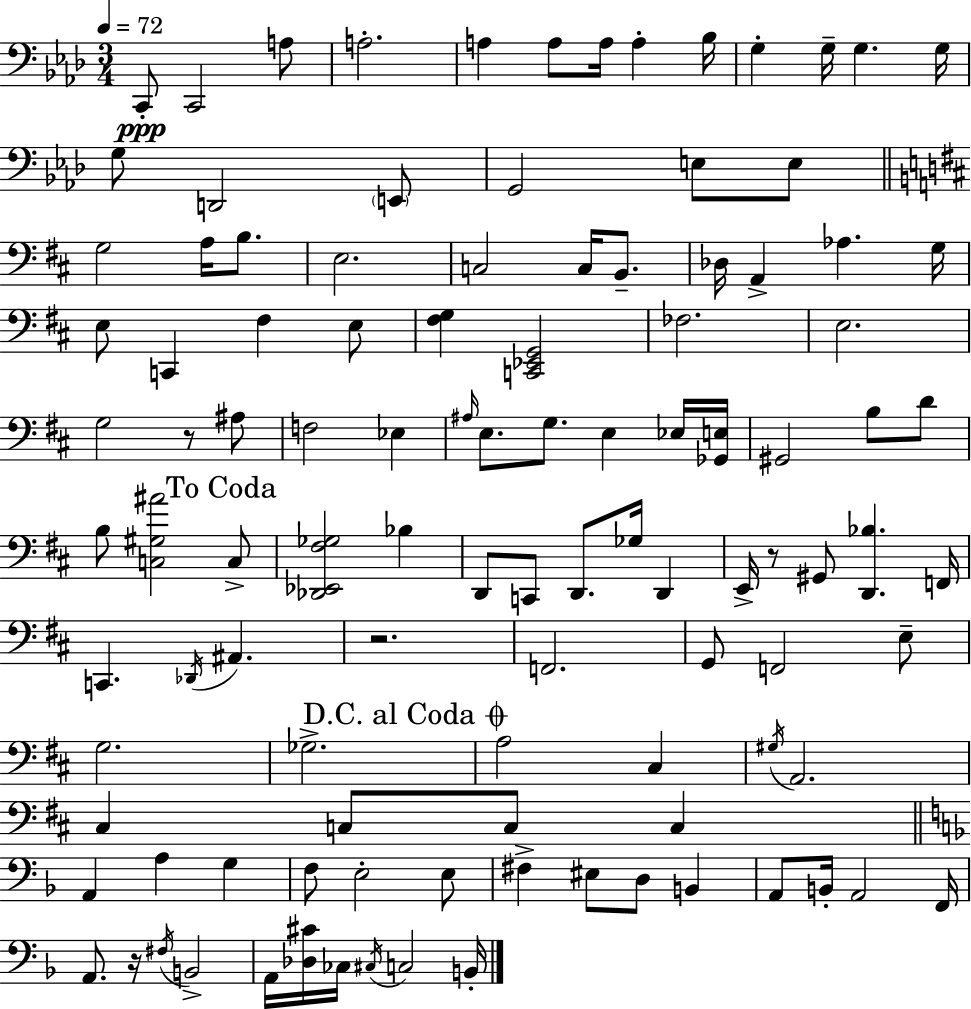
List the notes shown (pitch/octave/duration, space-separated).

C2/e C2/h A3/e A3/h. A3/q A3/e A3/s A3/q Bb3/s G3/q G3/s G3/q. G3/s G3/e D2/h E2/e G2/h E3/e E3/e G3/h A3/s B3/e. E3/h. C3/h C3/s B2/e. Db3/s A2/q Ab3/q. G3/s E3/e C2/q F#3/q E3/e [F#3,G3]/q [C2,Eb2,G2]/h Fb3/h. E3/h. G3/h R/e A#3/e F3/h Eb3/q {A#3/s} E3/e. G3/e. E3/q Eb3/s [Gb2,E3]/s G#2/h B3/e D4/e B3/e [C3,G#3,A#4]/h C3/e [Db2,Eb2,F#3,Gb3]/h Bb3/q D2/e C2/e D2/e. Gb3/s D2/q E2/s R/e G#2/e [D2,Bb3]/q. F2/s C2/q. {Db2/s} A#2/q. R/h. F2/h. G2/e F2/h E3/e G3/h. Gb3/h. A3/h C#3/q {G#3/s} A2/h. C#3/q C3/e C3/e C3/q A2/q A3/q G3/q F3/e E3/h E3/e F#3/q E#3/e D3/e B2/q A2/e B2/s A2/h F2/s A2/e. R/s {F#3/s} B2/h A2/s [Db3,C#4]/s Cb3/s {C#3/s} C3/h B2/s